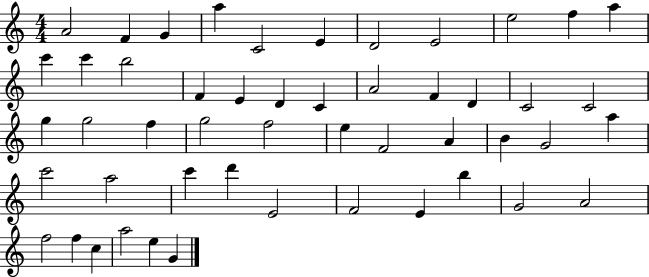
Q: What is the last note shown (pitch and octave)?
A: G4